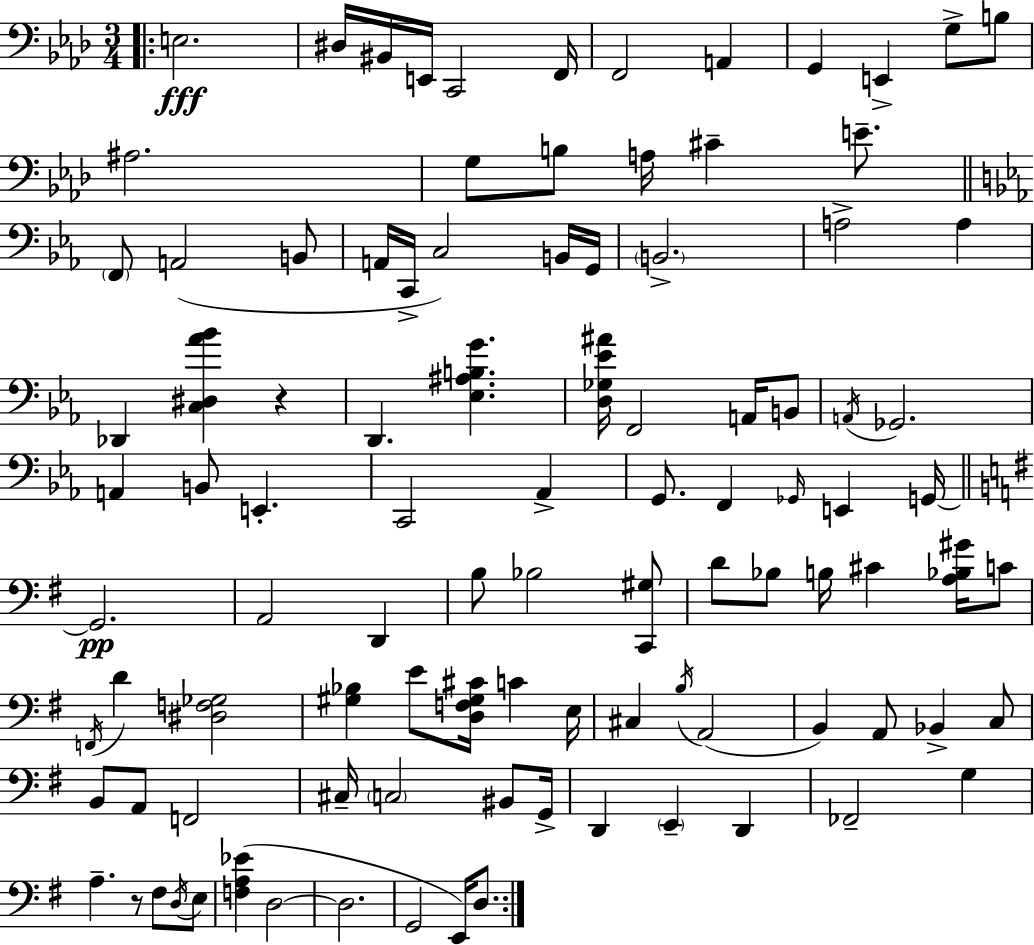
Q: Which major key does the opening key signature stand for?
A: Ab major